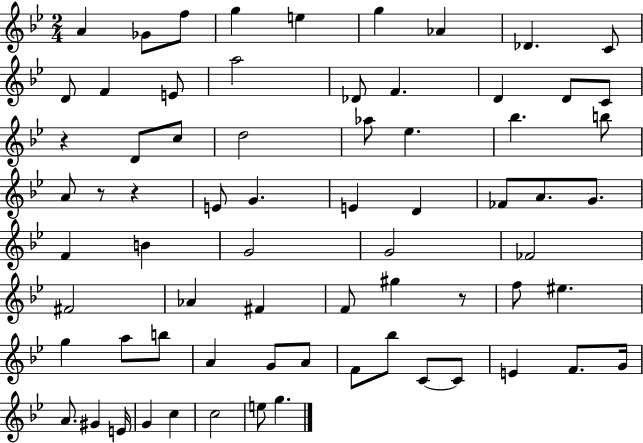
X:1
T:
M:2/4
L:1/8
K:Bb
A2 _G f | g2 =e2 | g2 _A2 | _D3 C |
D F2 =E | a4 | _D F3 | D2 D C |
z2 D c | d4 | _a e3 | b3 =b |
A z z2 | =E G3 | =E2 D2 | _F A3/2 G3/2 |
F2 =B2 | G4 | G4 | _F4 |
^F4 | _A2 ^F2 | F ^g2 z | f ^e3 |
g2 a =b | A2 G A | F b C- C | =E2 F3/2 G/2 |
A3/2 ^G2 =E/2 | G2 c2 | c4 | =e g3 |]